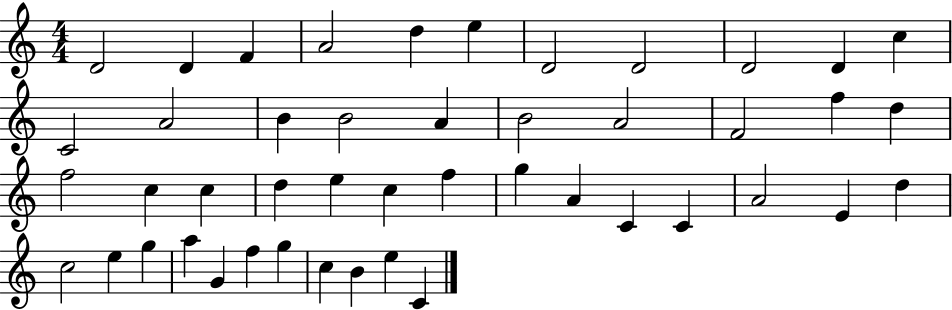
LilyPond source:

{
  \clef treble
  \numericTimeSignature
  \time 4/4
  \key c \major
  d'2 d'4 f'4 | a'2 d''4 e''4 | d'2 d'2 | d'2 d'4 c''4 | \break c'2 a'2 | b'4 b'2 a'4 | b'2 a'2 | f'2 f''4 d''4 | \break f''2 c''4 c''4 | d''4 e''4 c''4 f''4 | g''4 a'4 c'4 c'4 | a'2 e'4 d''4 | \break c''2 e''4 g''4 | a''4 g'4 f''4 g''4 | c''4 b'4 e''4 c'4 | \bar "|."
}